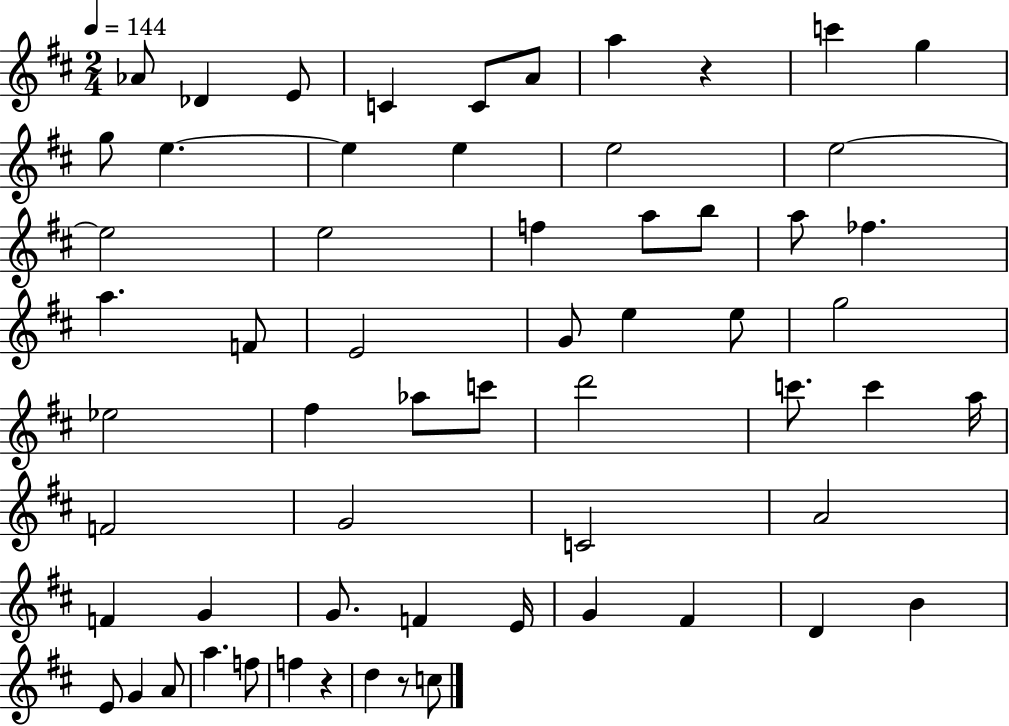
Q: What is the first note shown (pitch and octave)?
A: Ab4